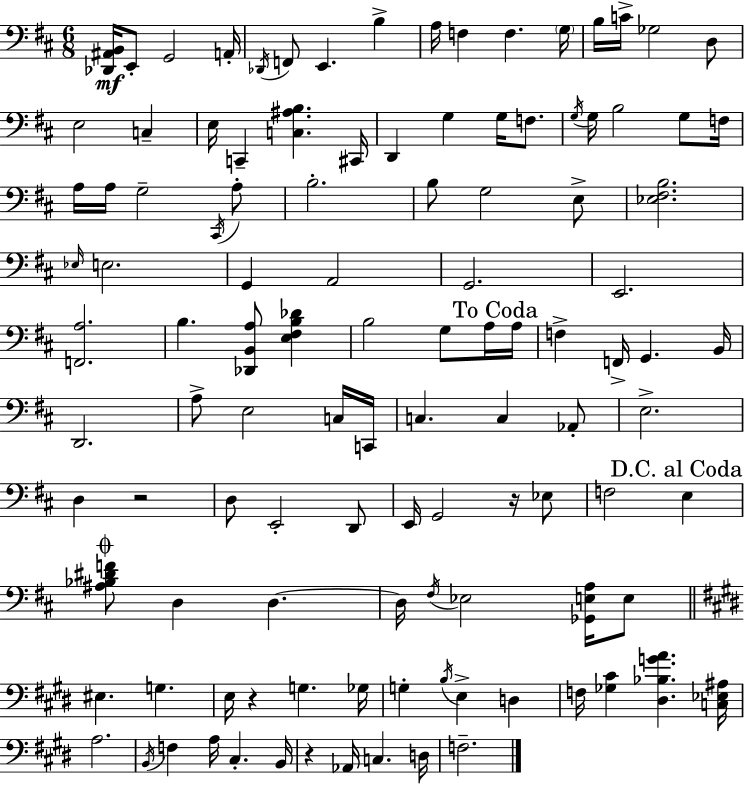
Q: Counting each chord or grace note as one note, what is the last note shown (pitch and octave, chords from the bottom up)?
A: F3